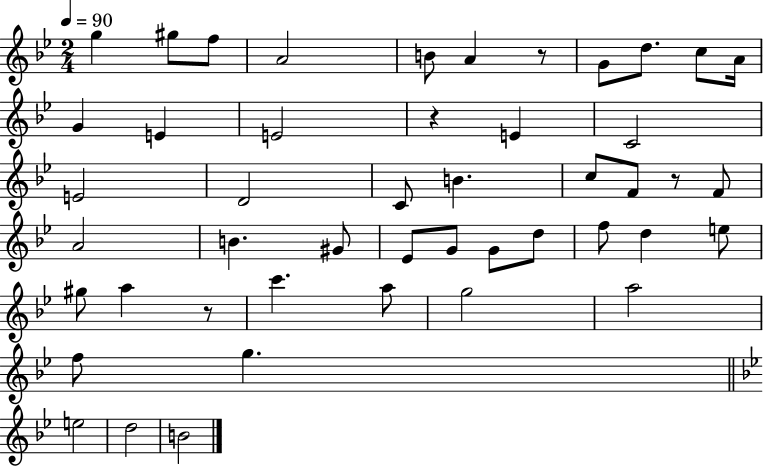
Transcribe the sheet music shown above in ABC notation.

X:1
T:
M:2/4
L:1/8
Q:1/4=90
K:Bb
g2 ^g f | A4 | =B A2 z | G d3/2 c A/2 |
G2 =E2 | =E4 | z2 =E2 | C4 |
=E4 | D4 | C =B3 | c F z F |
A4 | =B3 ^G | E G G d | f d2 =e |
^g a2 z | c'3 a | g4 | a4 |
f g3 ||
K:Gm
=e4 | d4 | =B4 |]